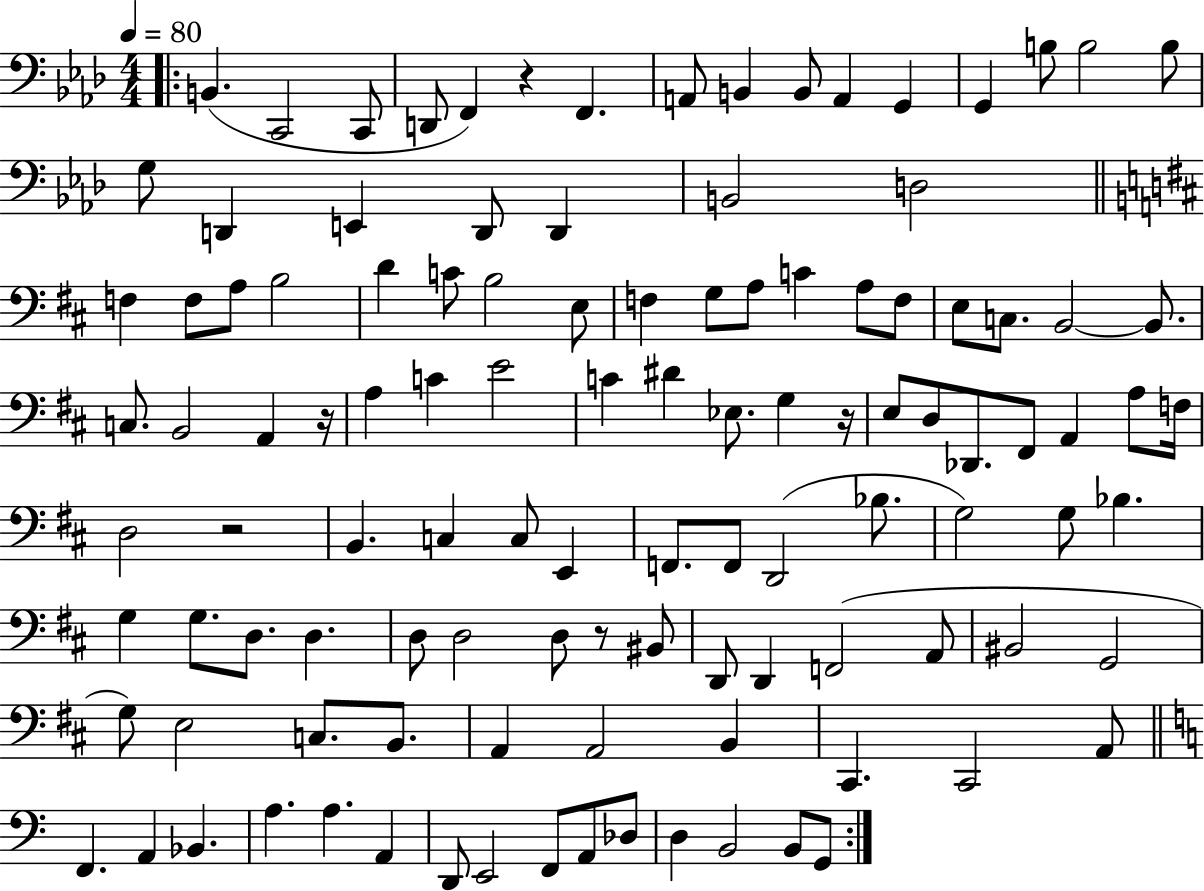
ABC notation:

X:1
T:
M:4/4
L:1/8
Q:1/4=80
K:Ab clef=bass
|: (=B,,3 C,,4 C,, | =D,, F,,2) z2 F,,3 | =A,, =B,,2 =B,, =A,,2 G,,2 | G,,2 =B, =B,4 =B, |
G, =D,,2 =E,,2 =D,, =D,,2 | =B,,4 =D,4 ||
K:D clef=bass
=F,2 =F, A, B,4 | D2 =C B,4 E, | =F,2 G, A, =C2 A, =F, | E, =C,3/2 B,,4- B,,3/2 |
=C,3/2 B,,4 A,,2 z/2 | A,2 =C2 E4 | =C2 ^D2 _E,3/2 G,2 z/2 | E, D, _D,,3/2 F,, A,,2 A, =F,/2 |
D,4 z4 | B,,3 =C,2 =C, E,,2 | =F,,3/2 =F,, (D,,4 _B,3/2 | G,4) G, _B,3 |
G,2 G,3/2 D,3/2 D,3 | D, D,4 D, z ^B,, | D,, D,,2 (=F,,4 A,, | ^B,,4 G,,4 |
G,) E,4 =C,3/2 B,,3/2 | A,,2 A,,4 B,,2 | C,,3 C,,4 A,, ||
K:C clef=bass
F,,3 A,,2 _B,,3 | A,3 A,3 A,,2 | D,, E,,4 F,, A,, _D, | D,2 B,,4 B,, G,, :|